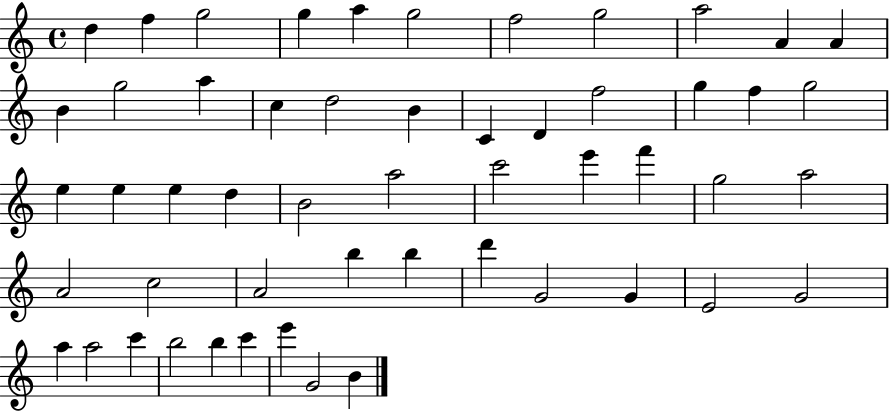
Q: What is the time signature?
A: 4/4